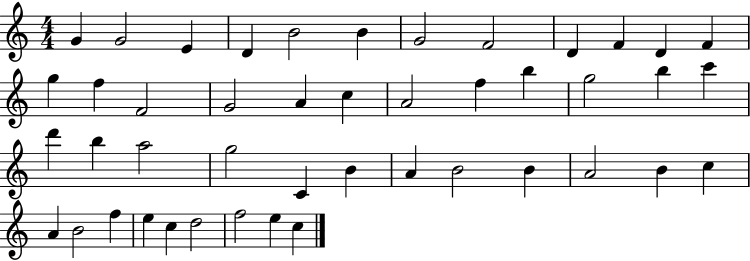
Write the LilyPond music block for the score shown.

{
  \clef treble
  \numericTimeSignature
  \time 4/4
  \key c \major
  g'4 g'2 e'4 | d'4 b'2 b'4 | g'2 f'2 | d'4 f'4 d'4 f'4 | \break g''4 f''4 f'2 | g'2 a'4 c''4 | a'2 f''4 b''4 | g''2 b''4 c'''4 | \break d'''4 b''4 a''2 | g''2 c'4 b'4 | a'4 b'2 b'4 | a'2 b'4 c''4 | \break a'4 b'2 f''4 | e''4 c''4 d''2 | f''2 e''4 c''4 | \bar "|."
}